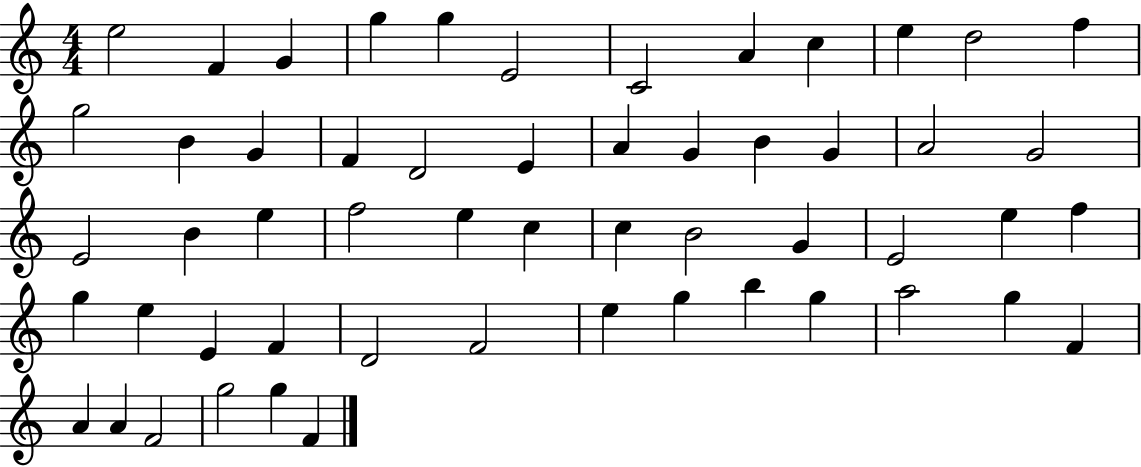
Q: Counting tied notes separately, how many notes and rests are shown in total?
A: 55